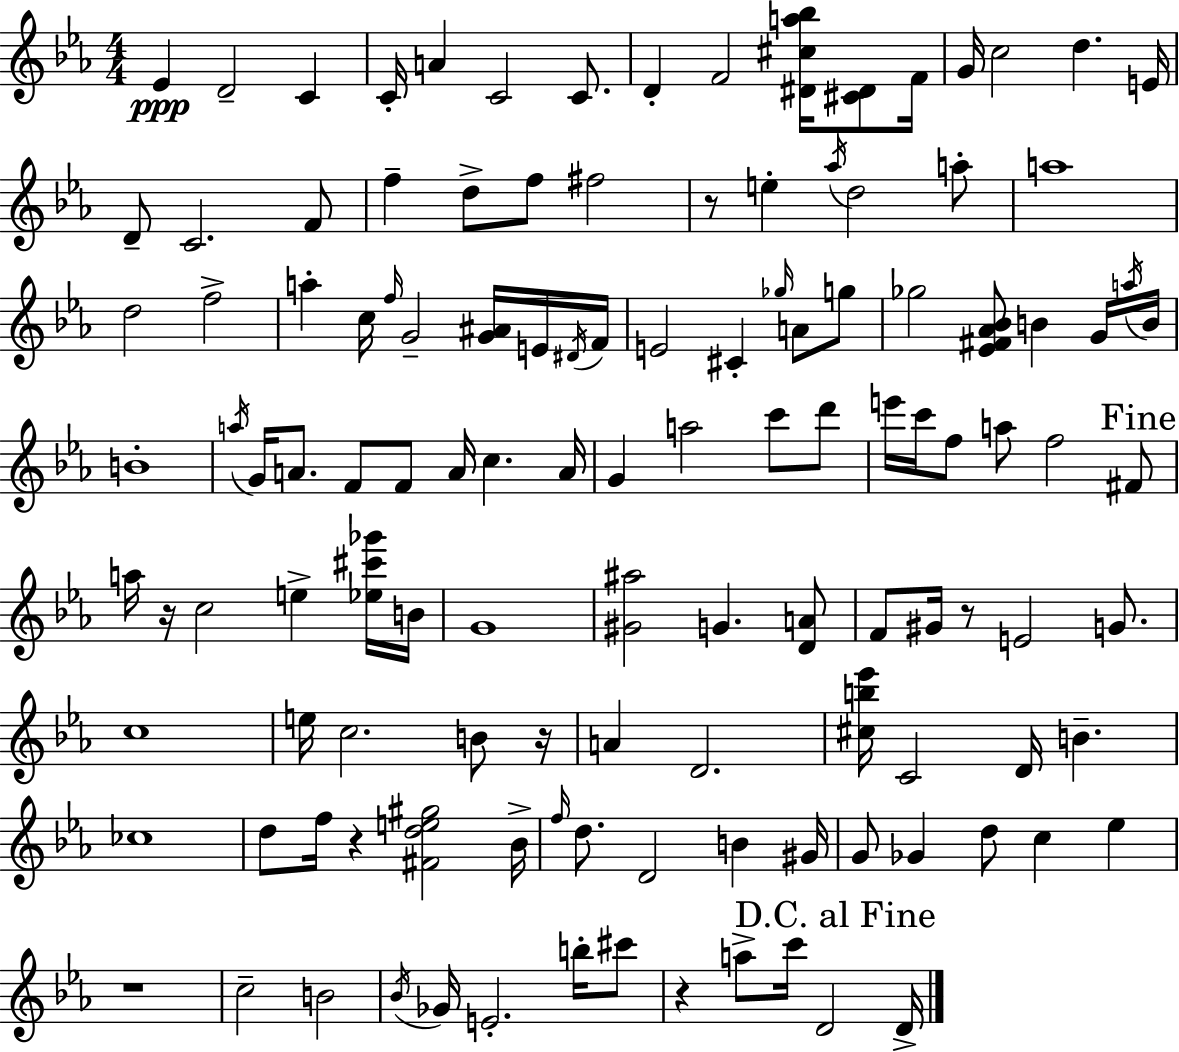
{
  \clef treble
  \numericTimeSignature
  \time 4/4
  \key c \minor
  ees'4\ppp d'2-- c'4 | c'16-. a'4 c'2 c'8. | d'4-. f'2 <dis' cis'' a'' bes''>16 <cis' dis'>8 f'16 | g'16 c''2 d''4. e'16 | \break d'8-- c'2. f'8 | f''4-- d''8-> f''8 fis''2 | r8 e''4-. \acciaccatura { aes''16 } d''2 a''8-. | a''1 | \break d''2 f''2-> | a''4-. c''16 \grace { f''16 } g'2-- <g' ais'>16 e'16 \acciaccatura { dis'16 } f'16 | e'2 cis'4-. \grace { ges''16 } a'8 g''8 | ges''2 <ees' fis' aes' bes'>8 b'4 g'16 \acciaccatura { a''16 } b'16 | \break b'1-. | \acciaccatura { a''16 } g'16 a'8. f'8 f'8 a'16 c''4. a'16 | g'4 a''2 c'''8 d'''8 | e'''16 c'''16 f''8 a''8 f''2 fis'8 | \break \once \override Score.RehearsalMark.break-visibility = #begin-of-line-invisible \once \override Score.RehearsalMark.self-alignment-X = #RIGHT \mark "Fine" a''16 r16 c''2 e''4-> <ees'' cis''' ges'''>16 b'16 | g'1 | <gis' ais''>2 g'4. <d' a'>8 | f'8 gis'16 r8 e'2 g'8. | \break c''1 | e''16 c''2. b'8 r16 | a'4 d'2. | <cis'' b'' ees'''>16 c'2 d'16 b'4.-- | \break ces''1 | d''8 f''16 r4 <fis' d'' e'' gis''>2 bes'16-> | \grace { f''16 } d''8. d'2 b'4 gis'16 | g'8 ges'4 d''8 c''4 ees''4 | \break r1 | c''2-- b'2 | \acciaccatura { bes'16 } ges'16 e'2.-. b''16-. cis'''8 | r4 a''8-> c'''16 d'2 d'16-> | \break \once \override Score.RehearsalMark.break-visibility = #begin-of-line-invisible \once \override Score.RehearsalMark.self-alignment-X = #RIGHT \mark "D.C. al Fine" \bar "|."
}